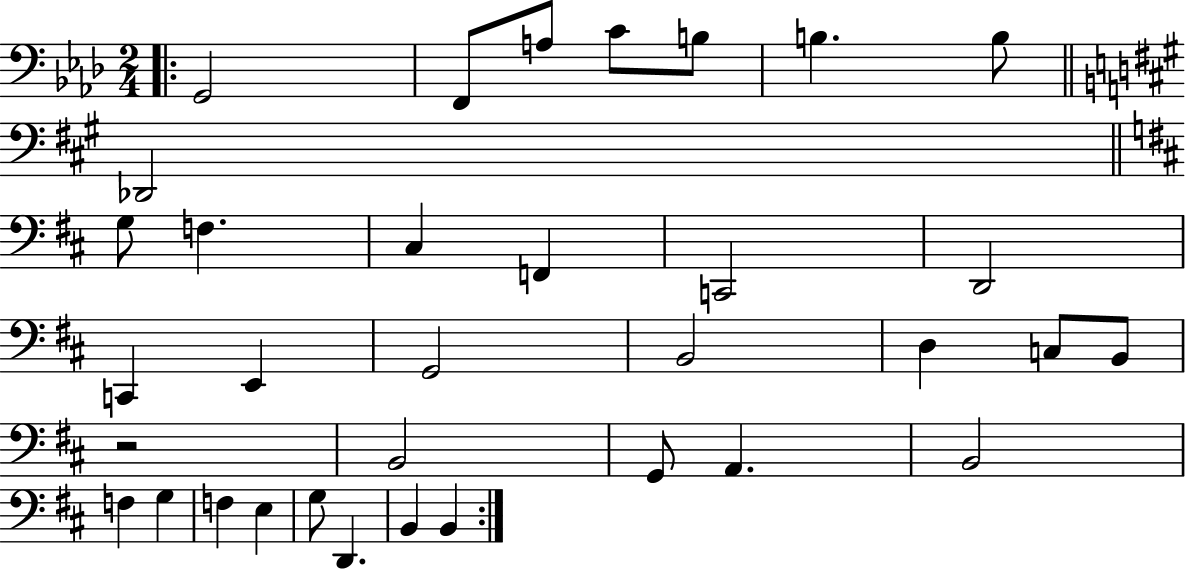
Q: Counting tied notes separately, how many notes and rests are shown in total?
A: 34